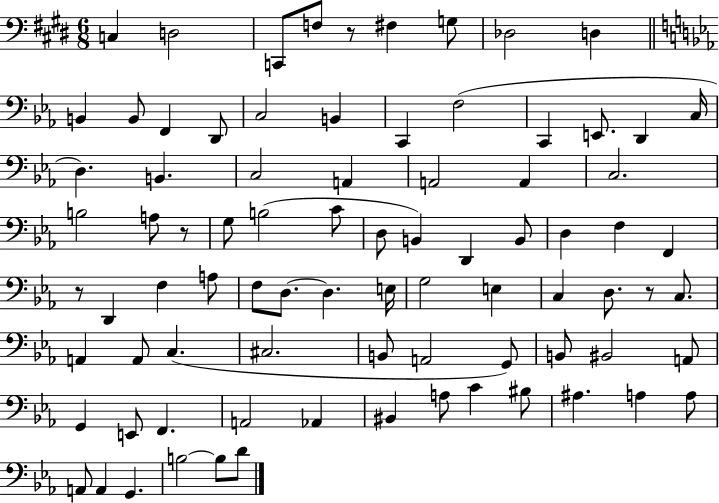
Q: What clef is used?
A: bass